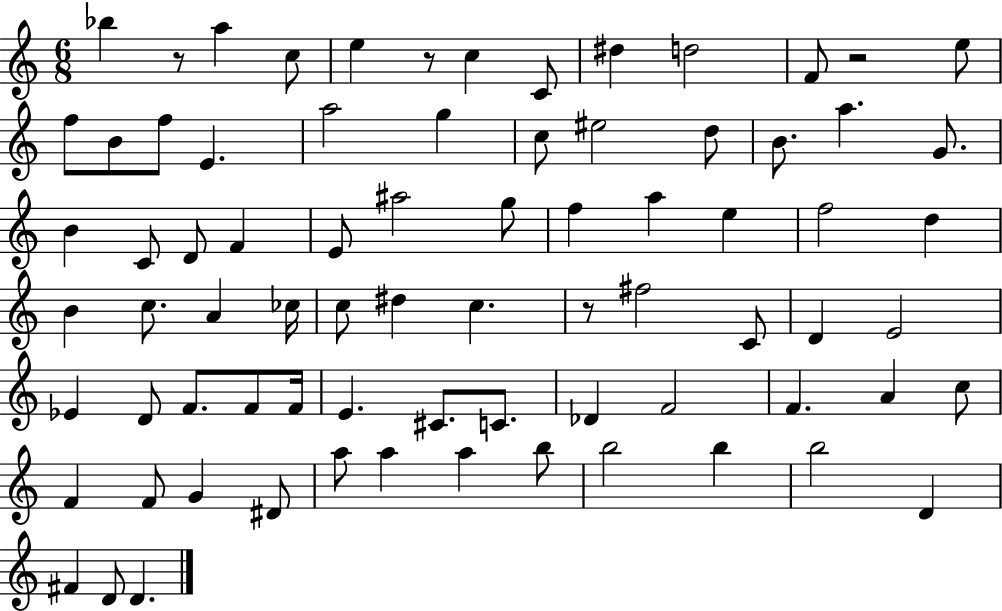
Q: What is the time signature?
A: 6/8